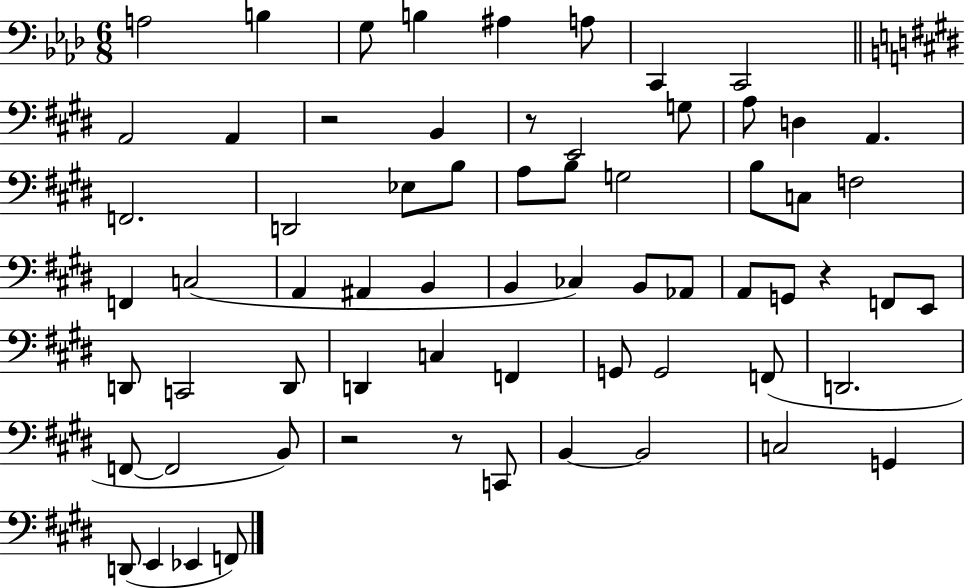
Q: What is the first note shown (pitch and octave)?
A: A3